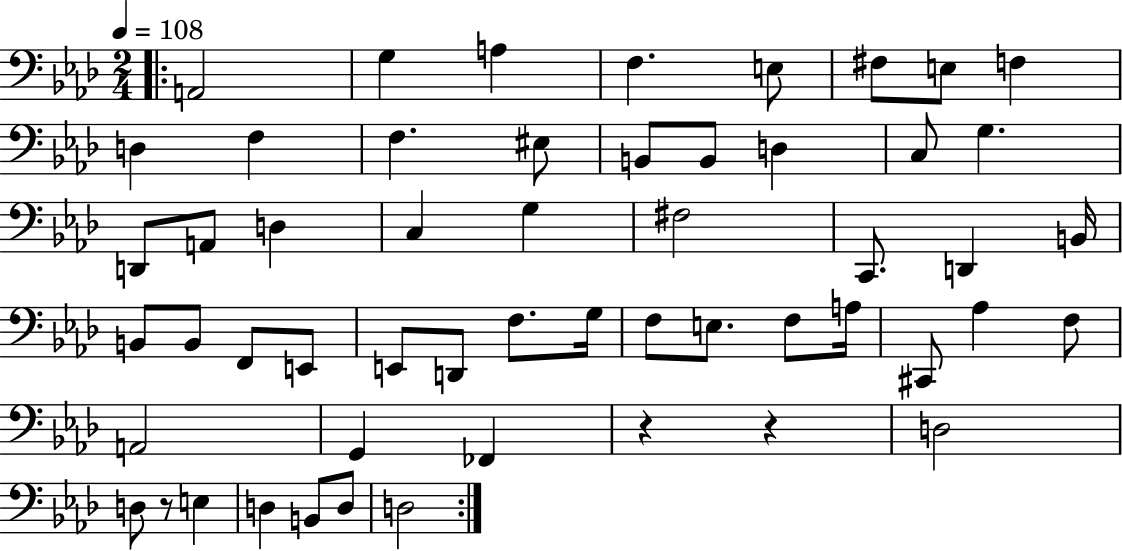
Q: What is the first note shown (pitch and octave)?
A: A2